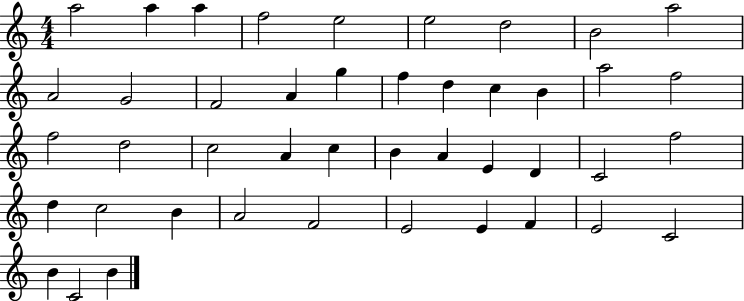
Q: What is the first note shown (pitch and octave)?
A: A5